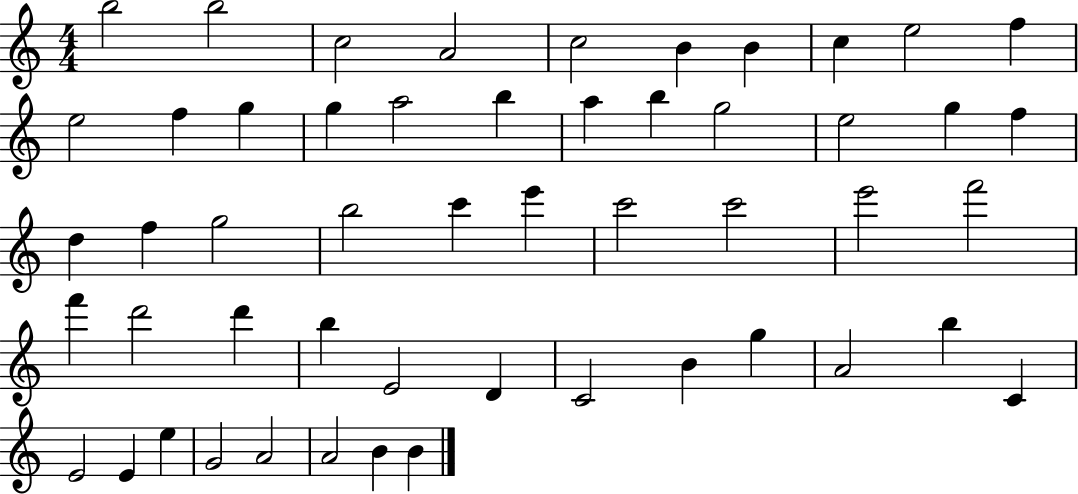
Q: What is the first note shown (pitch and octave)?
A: B5